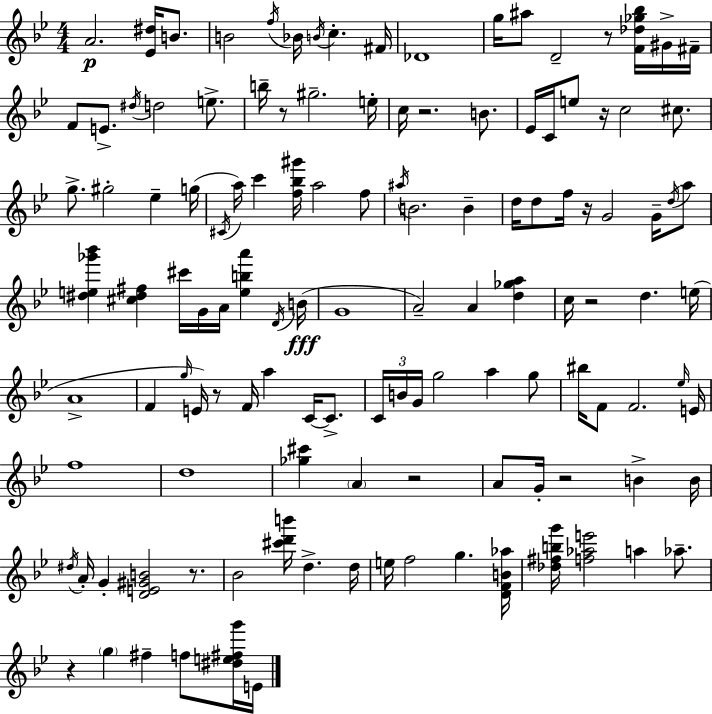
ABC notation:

X:1
T:
M:4/4
L:1/8
K:Gm
!p!A6 [E^d]/2 =B3/2 | =B4 {/f/2} _B/2 {/=B/2} .c3 ^F/2 | _D8 | g/2 ^a !tenuto!D4 z [F_d_gb]/2 !accent!^G/2 !tenuto!^F/2 |
F !accent!=E3/2 {/^d/2} =d4 !accent!=e3/2 | !tenuto!=b/2 z !tenuto!^g6 .=e/2 | c/2 z6 =B3/2 | E/2 C/2 =e z/2 c4 ^c3/2 |
!accent!g3/2 .^g4 !tenuto!e2 (=g/2 | {/^C/2} a/2) =c'2 [fb^g']/2 a4 f | {/^a/2} =B6 !tenuto!=B2 | d/2 d f/2 z/2 G4 !tenuto!G/2 {/d/2} a |
[^d=e_g'b']2 [^c^d^f]2 ^c'/2 =G/2 A/2 [=e=ba']2 {/=D/2} (!fff!=B/2 | G8 | !tenuto!A4) A2 [d_ga]2 | c/2 z4 d3 (=e/2 |
!accent!A8 | F2 {g/2} =E/2) z F/2 a2 C/2- !accent!C3/2 | (3C/2 =B/2 G/2 g4 a2 g | ^b/2 F F6 {e/2} =E/2 |
f8 | d8 | [_g^c']2 A2 z4 | A .G/2 z4 !accent!=B2 =B/2 |
{/^d/2} .A/2 .G2 [=D=E^G=B]4 z3/2 | B4 [^c'd'=b']/2 !accent!d3 d/2 | =e/2 f4 g3 [DF=B_a]/2 | [_d^f=bg']/2 [=f_a=e']4 =a2 !tenuto!_a3/2 |
z2 g2 !tenuto!^f2 =f [^d=e^fg']/2 =E/2 |]